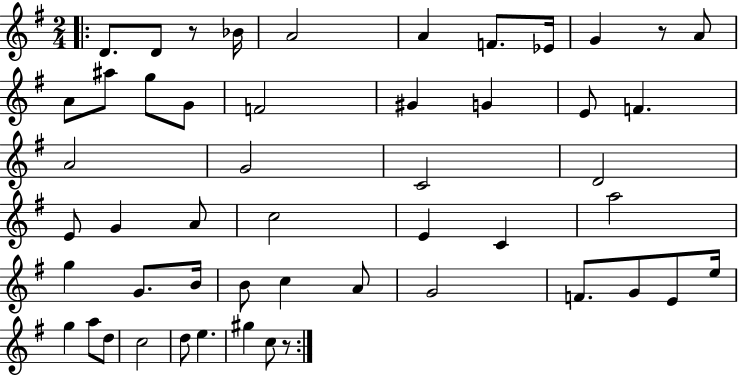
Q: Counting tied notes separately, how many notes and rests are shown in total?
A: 51